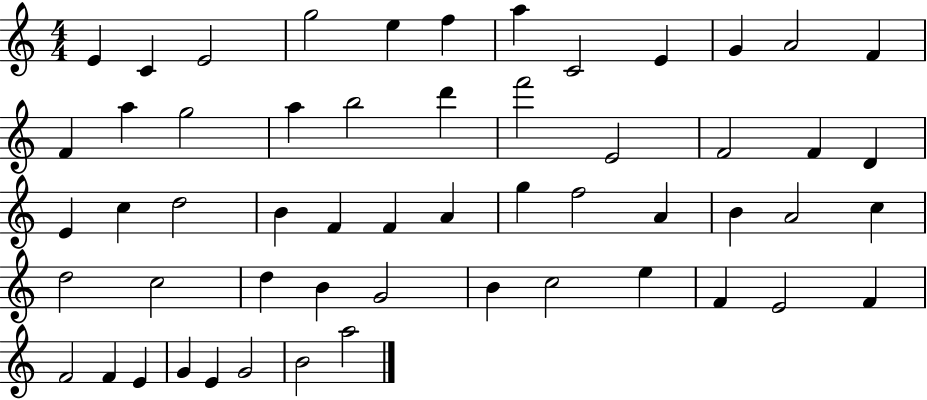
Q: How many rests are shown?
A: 0